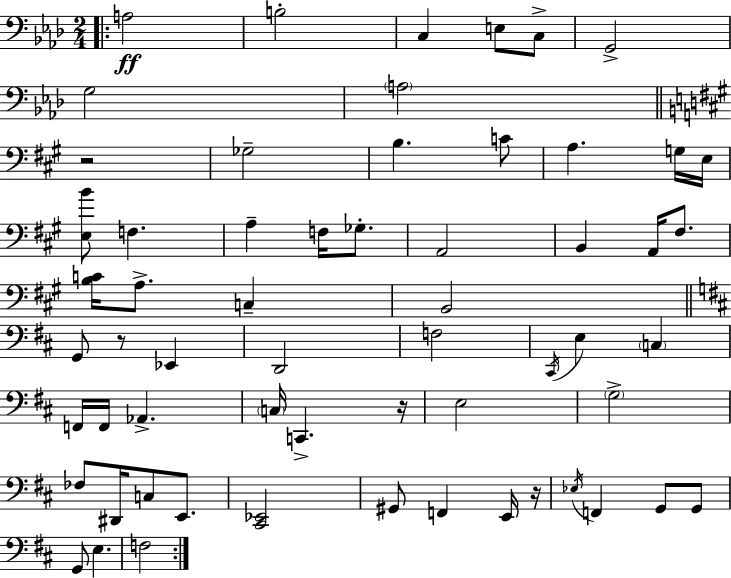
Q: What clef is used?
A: bass